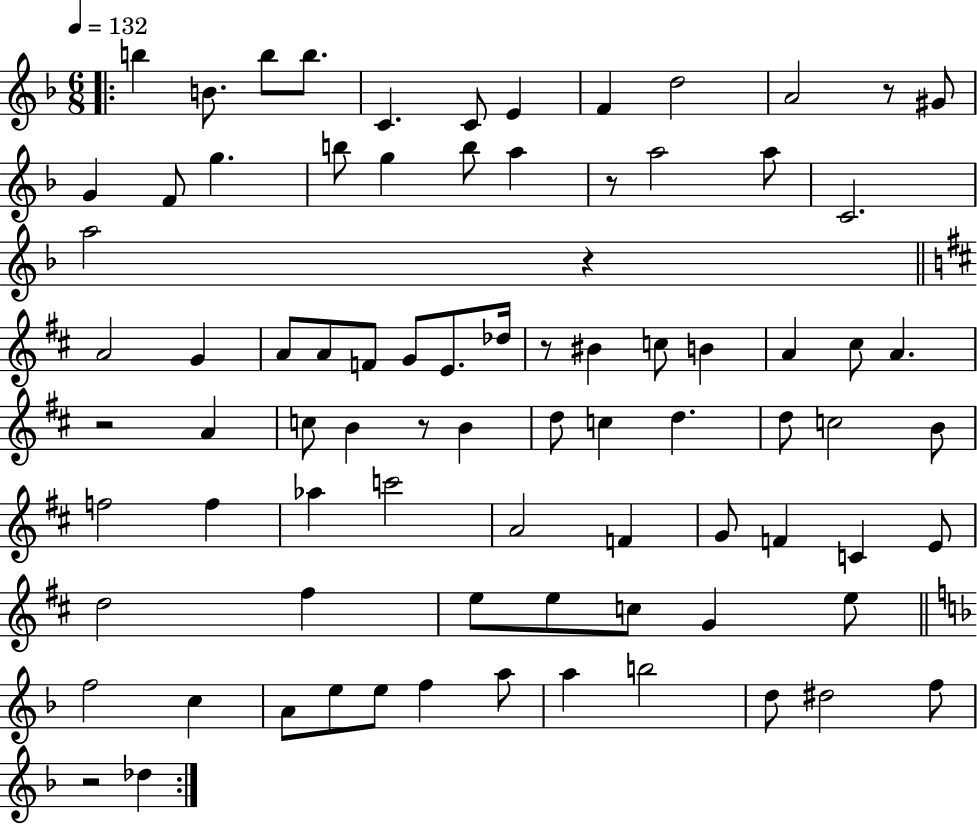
B5/q B4/e. B5/e B5/e. C4/q. C4/e E4/q F4/q D5/h A4/h R/e G#4/e G4/q F4/e G5/q. B5/e G5/q B5/e A5/q R/e A5/h A5/e C4/h. A5/h R/q A4/h G4/q A4/e A4/e F4/e G4/e E4/e. Db5/s R/e B#4/q C5/e B4/q A4/q C#5/e A4/q. R/h A4/q C5/e B4/q R/e B4/q D5/e C5/q D5/q. D5/e C5/h B4/e F5/h F5/q Ab5/q C6/h A4/h F4/q G4/e F4/q C4/q E4/e D5/h F#5/q E5/e E5/e C5/e G4/q E5/e F5/h C5/q A4/e E5/e E5/e F5/q A5/e A5/q B5/h D5/e D#5/h F5/e R/h Db5/q